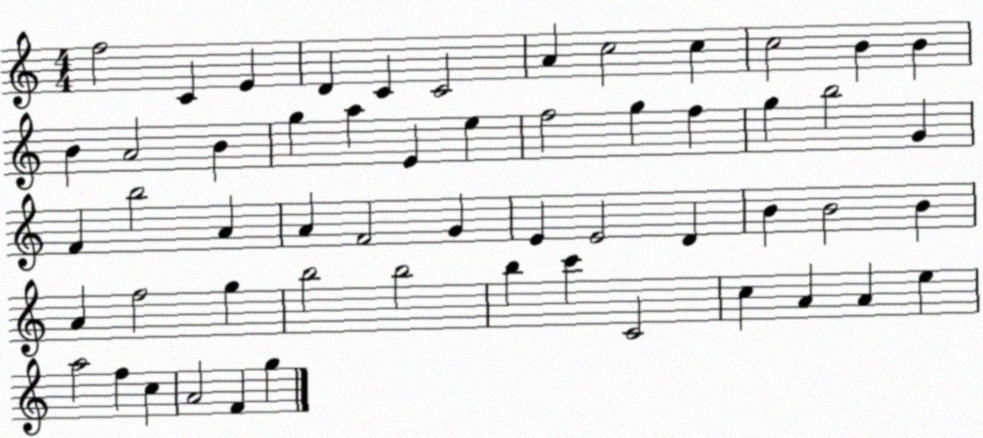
X:1
T:
M:4/4
L:1/8
K:C
f4 C2 E2 | D2 C2 C4 | A2 c4 c2 | c4 B2 B2 |
B2 A4 B2 | g2 a2 E2 e2 | f4 g2 f2 | g2 b4 G2 |
F2 b4 A2 | A2 F4 G2 | E2 E4 D2 | B2 B4 B2 |
A2 f4 g2 | b4 b4 | b2 c'2 C4 | c2 A2 A2 e2 |
a4 f2 c2 | A4 F2 g2 |]